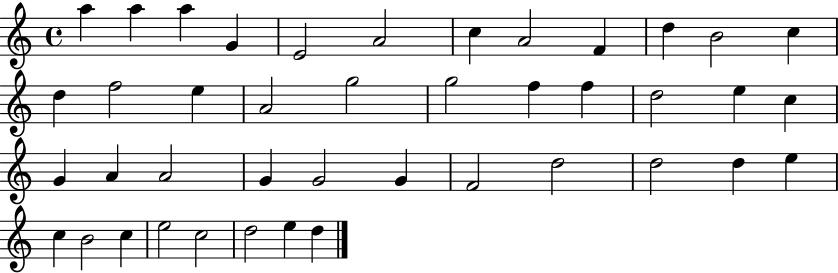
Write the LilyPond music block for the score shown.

{
  \clef treble
  \time 4/4
  \defaultTimeSignature
  \key c \major
  a''4 a''4 a''4 g'4 | e'2 a'2 | c''4 a'2 f'4 | d''4 b'2 c''4 | \break d''4 f''2 e''4 | a'2 g''2 | g''2 f''4 f''4 | d''2 e''4 c''4 | \break g'4 a'4 a'2 | g'4 g'2 g'4 | f'2 d''2 | d''2 d''4 e''4 | \break c''4 b'2 c''4 | e''2 c''2 | d''2 e''4 d''4 | \bar "|."
}